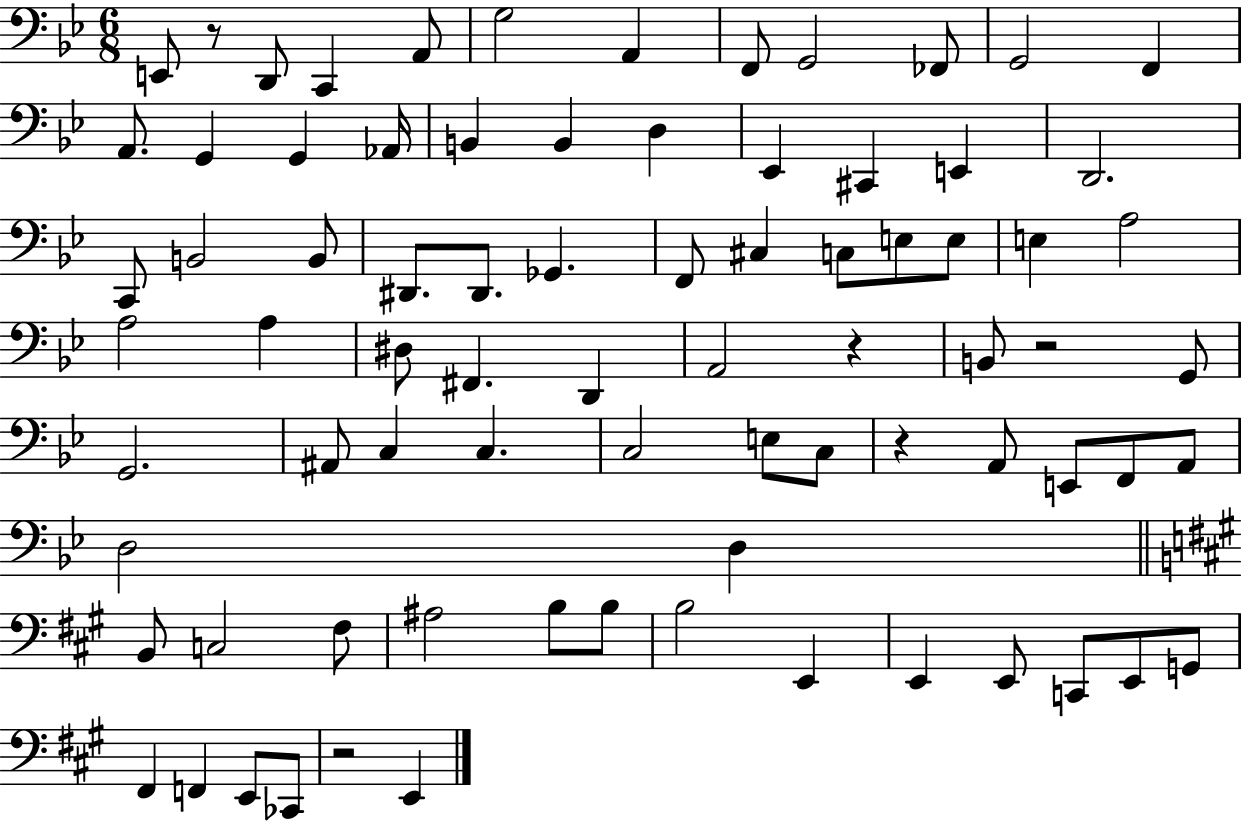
E2/e R/e D2/e C2/q A2/e G3/h A2/q F2/e G2/h Fb2/e G2/h F2/q A2/e. G2/q G2/q Ab2/s B2/q B2/q D3/q Eb2/q C#2/q E2/q D2/h. C2/e B2/h B2/e D#2/e. D#2/e. Gb2/q. F2/e C#3/q C3/e E3/e E3/e E3/q A3/h A3/h A3/q D#3/e F#2/q. D2/q A2/h R/q B2/e R/h G2/e G2/h. A#2/e C3/q C3/q. C3/h E3/e C3/e R/q A2/e E2/e F2/e A2/e D3/h D3/q B2/e C3/h F#3/e A#3/h B3/e B3/e B3/h E2/q E2/q E2/e C2/e E2/e G2/e F#2/q F2/q E2/e Cb2/e R/h E2/q